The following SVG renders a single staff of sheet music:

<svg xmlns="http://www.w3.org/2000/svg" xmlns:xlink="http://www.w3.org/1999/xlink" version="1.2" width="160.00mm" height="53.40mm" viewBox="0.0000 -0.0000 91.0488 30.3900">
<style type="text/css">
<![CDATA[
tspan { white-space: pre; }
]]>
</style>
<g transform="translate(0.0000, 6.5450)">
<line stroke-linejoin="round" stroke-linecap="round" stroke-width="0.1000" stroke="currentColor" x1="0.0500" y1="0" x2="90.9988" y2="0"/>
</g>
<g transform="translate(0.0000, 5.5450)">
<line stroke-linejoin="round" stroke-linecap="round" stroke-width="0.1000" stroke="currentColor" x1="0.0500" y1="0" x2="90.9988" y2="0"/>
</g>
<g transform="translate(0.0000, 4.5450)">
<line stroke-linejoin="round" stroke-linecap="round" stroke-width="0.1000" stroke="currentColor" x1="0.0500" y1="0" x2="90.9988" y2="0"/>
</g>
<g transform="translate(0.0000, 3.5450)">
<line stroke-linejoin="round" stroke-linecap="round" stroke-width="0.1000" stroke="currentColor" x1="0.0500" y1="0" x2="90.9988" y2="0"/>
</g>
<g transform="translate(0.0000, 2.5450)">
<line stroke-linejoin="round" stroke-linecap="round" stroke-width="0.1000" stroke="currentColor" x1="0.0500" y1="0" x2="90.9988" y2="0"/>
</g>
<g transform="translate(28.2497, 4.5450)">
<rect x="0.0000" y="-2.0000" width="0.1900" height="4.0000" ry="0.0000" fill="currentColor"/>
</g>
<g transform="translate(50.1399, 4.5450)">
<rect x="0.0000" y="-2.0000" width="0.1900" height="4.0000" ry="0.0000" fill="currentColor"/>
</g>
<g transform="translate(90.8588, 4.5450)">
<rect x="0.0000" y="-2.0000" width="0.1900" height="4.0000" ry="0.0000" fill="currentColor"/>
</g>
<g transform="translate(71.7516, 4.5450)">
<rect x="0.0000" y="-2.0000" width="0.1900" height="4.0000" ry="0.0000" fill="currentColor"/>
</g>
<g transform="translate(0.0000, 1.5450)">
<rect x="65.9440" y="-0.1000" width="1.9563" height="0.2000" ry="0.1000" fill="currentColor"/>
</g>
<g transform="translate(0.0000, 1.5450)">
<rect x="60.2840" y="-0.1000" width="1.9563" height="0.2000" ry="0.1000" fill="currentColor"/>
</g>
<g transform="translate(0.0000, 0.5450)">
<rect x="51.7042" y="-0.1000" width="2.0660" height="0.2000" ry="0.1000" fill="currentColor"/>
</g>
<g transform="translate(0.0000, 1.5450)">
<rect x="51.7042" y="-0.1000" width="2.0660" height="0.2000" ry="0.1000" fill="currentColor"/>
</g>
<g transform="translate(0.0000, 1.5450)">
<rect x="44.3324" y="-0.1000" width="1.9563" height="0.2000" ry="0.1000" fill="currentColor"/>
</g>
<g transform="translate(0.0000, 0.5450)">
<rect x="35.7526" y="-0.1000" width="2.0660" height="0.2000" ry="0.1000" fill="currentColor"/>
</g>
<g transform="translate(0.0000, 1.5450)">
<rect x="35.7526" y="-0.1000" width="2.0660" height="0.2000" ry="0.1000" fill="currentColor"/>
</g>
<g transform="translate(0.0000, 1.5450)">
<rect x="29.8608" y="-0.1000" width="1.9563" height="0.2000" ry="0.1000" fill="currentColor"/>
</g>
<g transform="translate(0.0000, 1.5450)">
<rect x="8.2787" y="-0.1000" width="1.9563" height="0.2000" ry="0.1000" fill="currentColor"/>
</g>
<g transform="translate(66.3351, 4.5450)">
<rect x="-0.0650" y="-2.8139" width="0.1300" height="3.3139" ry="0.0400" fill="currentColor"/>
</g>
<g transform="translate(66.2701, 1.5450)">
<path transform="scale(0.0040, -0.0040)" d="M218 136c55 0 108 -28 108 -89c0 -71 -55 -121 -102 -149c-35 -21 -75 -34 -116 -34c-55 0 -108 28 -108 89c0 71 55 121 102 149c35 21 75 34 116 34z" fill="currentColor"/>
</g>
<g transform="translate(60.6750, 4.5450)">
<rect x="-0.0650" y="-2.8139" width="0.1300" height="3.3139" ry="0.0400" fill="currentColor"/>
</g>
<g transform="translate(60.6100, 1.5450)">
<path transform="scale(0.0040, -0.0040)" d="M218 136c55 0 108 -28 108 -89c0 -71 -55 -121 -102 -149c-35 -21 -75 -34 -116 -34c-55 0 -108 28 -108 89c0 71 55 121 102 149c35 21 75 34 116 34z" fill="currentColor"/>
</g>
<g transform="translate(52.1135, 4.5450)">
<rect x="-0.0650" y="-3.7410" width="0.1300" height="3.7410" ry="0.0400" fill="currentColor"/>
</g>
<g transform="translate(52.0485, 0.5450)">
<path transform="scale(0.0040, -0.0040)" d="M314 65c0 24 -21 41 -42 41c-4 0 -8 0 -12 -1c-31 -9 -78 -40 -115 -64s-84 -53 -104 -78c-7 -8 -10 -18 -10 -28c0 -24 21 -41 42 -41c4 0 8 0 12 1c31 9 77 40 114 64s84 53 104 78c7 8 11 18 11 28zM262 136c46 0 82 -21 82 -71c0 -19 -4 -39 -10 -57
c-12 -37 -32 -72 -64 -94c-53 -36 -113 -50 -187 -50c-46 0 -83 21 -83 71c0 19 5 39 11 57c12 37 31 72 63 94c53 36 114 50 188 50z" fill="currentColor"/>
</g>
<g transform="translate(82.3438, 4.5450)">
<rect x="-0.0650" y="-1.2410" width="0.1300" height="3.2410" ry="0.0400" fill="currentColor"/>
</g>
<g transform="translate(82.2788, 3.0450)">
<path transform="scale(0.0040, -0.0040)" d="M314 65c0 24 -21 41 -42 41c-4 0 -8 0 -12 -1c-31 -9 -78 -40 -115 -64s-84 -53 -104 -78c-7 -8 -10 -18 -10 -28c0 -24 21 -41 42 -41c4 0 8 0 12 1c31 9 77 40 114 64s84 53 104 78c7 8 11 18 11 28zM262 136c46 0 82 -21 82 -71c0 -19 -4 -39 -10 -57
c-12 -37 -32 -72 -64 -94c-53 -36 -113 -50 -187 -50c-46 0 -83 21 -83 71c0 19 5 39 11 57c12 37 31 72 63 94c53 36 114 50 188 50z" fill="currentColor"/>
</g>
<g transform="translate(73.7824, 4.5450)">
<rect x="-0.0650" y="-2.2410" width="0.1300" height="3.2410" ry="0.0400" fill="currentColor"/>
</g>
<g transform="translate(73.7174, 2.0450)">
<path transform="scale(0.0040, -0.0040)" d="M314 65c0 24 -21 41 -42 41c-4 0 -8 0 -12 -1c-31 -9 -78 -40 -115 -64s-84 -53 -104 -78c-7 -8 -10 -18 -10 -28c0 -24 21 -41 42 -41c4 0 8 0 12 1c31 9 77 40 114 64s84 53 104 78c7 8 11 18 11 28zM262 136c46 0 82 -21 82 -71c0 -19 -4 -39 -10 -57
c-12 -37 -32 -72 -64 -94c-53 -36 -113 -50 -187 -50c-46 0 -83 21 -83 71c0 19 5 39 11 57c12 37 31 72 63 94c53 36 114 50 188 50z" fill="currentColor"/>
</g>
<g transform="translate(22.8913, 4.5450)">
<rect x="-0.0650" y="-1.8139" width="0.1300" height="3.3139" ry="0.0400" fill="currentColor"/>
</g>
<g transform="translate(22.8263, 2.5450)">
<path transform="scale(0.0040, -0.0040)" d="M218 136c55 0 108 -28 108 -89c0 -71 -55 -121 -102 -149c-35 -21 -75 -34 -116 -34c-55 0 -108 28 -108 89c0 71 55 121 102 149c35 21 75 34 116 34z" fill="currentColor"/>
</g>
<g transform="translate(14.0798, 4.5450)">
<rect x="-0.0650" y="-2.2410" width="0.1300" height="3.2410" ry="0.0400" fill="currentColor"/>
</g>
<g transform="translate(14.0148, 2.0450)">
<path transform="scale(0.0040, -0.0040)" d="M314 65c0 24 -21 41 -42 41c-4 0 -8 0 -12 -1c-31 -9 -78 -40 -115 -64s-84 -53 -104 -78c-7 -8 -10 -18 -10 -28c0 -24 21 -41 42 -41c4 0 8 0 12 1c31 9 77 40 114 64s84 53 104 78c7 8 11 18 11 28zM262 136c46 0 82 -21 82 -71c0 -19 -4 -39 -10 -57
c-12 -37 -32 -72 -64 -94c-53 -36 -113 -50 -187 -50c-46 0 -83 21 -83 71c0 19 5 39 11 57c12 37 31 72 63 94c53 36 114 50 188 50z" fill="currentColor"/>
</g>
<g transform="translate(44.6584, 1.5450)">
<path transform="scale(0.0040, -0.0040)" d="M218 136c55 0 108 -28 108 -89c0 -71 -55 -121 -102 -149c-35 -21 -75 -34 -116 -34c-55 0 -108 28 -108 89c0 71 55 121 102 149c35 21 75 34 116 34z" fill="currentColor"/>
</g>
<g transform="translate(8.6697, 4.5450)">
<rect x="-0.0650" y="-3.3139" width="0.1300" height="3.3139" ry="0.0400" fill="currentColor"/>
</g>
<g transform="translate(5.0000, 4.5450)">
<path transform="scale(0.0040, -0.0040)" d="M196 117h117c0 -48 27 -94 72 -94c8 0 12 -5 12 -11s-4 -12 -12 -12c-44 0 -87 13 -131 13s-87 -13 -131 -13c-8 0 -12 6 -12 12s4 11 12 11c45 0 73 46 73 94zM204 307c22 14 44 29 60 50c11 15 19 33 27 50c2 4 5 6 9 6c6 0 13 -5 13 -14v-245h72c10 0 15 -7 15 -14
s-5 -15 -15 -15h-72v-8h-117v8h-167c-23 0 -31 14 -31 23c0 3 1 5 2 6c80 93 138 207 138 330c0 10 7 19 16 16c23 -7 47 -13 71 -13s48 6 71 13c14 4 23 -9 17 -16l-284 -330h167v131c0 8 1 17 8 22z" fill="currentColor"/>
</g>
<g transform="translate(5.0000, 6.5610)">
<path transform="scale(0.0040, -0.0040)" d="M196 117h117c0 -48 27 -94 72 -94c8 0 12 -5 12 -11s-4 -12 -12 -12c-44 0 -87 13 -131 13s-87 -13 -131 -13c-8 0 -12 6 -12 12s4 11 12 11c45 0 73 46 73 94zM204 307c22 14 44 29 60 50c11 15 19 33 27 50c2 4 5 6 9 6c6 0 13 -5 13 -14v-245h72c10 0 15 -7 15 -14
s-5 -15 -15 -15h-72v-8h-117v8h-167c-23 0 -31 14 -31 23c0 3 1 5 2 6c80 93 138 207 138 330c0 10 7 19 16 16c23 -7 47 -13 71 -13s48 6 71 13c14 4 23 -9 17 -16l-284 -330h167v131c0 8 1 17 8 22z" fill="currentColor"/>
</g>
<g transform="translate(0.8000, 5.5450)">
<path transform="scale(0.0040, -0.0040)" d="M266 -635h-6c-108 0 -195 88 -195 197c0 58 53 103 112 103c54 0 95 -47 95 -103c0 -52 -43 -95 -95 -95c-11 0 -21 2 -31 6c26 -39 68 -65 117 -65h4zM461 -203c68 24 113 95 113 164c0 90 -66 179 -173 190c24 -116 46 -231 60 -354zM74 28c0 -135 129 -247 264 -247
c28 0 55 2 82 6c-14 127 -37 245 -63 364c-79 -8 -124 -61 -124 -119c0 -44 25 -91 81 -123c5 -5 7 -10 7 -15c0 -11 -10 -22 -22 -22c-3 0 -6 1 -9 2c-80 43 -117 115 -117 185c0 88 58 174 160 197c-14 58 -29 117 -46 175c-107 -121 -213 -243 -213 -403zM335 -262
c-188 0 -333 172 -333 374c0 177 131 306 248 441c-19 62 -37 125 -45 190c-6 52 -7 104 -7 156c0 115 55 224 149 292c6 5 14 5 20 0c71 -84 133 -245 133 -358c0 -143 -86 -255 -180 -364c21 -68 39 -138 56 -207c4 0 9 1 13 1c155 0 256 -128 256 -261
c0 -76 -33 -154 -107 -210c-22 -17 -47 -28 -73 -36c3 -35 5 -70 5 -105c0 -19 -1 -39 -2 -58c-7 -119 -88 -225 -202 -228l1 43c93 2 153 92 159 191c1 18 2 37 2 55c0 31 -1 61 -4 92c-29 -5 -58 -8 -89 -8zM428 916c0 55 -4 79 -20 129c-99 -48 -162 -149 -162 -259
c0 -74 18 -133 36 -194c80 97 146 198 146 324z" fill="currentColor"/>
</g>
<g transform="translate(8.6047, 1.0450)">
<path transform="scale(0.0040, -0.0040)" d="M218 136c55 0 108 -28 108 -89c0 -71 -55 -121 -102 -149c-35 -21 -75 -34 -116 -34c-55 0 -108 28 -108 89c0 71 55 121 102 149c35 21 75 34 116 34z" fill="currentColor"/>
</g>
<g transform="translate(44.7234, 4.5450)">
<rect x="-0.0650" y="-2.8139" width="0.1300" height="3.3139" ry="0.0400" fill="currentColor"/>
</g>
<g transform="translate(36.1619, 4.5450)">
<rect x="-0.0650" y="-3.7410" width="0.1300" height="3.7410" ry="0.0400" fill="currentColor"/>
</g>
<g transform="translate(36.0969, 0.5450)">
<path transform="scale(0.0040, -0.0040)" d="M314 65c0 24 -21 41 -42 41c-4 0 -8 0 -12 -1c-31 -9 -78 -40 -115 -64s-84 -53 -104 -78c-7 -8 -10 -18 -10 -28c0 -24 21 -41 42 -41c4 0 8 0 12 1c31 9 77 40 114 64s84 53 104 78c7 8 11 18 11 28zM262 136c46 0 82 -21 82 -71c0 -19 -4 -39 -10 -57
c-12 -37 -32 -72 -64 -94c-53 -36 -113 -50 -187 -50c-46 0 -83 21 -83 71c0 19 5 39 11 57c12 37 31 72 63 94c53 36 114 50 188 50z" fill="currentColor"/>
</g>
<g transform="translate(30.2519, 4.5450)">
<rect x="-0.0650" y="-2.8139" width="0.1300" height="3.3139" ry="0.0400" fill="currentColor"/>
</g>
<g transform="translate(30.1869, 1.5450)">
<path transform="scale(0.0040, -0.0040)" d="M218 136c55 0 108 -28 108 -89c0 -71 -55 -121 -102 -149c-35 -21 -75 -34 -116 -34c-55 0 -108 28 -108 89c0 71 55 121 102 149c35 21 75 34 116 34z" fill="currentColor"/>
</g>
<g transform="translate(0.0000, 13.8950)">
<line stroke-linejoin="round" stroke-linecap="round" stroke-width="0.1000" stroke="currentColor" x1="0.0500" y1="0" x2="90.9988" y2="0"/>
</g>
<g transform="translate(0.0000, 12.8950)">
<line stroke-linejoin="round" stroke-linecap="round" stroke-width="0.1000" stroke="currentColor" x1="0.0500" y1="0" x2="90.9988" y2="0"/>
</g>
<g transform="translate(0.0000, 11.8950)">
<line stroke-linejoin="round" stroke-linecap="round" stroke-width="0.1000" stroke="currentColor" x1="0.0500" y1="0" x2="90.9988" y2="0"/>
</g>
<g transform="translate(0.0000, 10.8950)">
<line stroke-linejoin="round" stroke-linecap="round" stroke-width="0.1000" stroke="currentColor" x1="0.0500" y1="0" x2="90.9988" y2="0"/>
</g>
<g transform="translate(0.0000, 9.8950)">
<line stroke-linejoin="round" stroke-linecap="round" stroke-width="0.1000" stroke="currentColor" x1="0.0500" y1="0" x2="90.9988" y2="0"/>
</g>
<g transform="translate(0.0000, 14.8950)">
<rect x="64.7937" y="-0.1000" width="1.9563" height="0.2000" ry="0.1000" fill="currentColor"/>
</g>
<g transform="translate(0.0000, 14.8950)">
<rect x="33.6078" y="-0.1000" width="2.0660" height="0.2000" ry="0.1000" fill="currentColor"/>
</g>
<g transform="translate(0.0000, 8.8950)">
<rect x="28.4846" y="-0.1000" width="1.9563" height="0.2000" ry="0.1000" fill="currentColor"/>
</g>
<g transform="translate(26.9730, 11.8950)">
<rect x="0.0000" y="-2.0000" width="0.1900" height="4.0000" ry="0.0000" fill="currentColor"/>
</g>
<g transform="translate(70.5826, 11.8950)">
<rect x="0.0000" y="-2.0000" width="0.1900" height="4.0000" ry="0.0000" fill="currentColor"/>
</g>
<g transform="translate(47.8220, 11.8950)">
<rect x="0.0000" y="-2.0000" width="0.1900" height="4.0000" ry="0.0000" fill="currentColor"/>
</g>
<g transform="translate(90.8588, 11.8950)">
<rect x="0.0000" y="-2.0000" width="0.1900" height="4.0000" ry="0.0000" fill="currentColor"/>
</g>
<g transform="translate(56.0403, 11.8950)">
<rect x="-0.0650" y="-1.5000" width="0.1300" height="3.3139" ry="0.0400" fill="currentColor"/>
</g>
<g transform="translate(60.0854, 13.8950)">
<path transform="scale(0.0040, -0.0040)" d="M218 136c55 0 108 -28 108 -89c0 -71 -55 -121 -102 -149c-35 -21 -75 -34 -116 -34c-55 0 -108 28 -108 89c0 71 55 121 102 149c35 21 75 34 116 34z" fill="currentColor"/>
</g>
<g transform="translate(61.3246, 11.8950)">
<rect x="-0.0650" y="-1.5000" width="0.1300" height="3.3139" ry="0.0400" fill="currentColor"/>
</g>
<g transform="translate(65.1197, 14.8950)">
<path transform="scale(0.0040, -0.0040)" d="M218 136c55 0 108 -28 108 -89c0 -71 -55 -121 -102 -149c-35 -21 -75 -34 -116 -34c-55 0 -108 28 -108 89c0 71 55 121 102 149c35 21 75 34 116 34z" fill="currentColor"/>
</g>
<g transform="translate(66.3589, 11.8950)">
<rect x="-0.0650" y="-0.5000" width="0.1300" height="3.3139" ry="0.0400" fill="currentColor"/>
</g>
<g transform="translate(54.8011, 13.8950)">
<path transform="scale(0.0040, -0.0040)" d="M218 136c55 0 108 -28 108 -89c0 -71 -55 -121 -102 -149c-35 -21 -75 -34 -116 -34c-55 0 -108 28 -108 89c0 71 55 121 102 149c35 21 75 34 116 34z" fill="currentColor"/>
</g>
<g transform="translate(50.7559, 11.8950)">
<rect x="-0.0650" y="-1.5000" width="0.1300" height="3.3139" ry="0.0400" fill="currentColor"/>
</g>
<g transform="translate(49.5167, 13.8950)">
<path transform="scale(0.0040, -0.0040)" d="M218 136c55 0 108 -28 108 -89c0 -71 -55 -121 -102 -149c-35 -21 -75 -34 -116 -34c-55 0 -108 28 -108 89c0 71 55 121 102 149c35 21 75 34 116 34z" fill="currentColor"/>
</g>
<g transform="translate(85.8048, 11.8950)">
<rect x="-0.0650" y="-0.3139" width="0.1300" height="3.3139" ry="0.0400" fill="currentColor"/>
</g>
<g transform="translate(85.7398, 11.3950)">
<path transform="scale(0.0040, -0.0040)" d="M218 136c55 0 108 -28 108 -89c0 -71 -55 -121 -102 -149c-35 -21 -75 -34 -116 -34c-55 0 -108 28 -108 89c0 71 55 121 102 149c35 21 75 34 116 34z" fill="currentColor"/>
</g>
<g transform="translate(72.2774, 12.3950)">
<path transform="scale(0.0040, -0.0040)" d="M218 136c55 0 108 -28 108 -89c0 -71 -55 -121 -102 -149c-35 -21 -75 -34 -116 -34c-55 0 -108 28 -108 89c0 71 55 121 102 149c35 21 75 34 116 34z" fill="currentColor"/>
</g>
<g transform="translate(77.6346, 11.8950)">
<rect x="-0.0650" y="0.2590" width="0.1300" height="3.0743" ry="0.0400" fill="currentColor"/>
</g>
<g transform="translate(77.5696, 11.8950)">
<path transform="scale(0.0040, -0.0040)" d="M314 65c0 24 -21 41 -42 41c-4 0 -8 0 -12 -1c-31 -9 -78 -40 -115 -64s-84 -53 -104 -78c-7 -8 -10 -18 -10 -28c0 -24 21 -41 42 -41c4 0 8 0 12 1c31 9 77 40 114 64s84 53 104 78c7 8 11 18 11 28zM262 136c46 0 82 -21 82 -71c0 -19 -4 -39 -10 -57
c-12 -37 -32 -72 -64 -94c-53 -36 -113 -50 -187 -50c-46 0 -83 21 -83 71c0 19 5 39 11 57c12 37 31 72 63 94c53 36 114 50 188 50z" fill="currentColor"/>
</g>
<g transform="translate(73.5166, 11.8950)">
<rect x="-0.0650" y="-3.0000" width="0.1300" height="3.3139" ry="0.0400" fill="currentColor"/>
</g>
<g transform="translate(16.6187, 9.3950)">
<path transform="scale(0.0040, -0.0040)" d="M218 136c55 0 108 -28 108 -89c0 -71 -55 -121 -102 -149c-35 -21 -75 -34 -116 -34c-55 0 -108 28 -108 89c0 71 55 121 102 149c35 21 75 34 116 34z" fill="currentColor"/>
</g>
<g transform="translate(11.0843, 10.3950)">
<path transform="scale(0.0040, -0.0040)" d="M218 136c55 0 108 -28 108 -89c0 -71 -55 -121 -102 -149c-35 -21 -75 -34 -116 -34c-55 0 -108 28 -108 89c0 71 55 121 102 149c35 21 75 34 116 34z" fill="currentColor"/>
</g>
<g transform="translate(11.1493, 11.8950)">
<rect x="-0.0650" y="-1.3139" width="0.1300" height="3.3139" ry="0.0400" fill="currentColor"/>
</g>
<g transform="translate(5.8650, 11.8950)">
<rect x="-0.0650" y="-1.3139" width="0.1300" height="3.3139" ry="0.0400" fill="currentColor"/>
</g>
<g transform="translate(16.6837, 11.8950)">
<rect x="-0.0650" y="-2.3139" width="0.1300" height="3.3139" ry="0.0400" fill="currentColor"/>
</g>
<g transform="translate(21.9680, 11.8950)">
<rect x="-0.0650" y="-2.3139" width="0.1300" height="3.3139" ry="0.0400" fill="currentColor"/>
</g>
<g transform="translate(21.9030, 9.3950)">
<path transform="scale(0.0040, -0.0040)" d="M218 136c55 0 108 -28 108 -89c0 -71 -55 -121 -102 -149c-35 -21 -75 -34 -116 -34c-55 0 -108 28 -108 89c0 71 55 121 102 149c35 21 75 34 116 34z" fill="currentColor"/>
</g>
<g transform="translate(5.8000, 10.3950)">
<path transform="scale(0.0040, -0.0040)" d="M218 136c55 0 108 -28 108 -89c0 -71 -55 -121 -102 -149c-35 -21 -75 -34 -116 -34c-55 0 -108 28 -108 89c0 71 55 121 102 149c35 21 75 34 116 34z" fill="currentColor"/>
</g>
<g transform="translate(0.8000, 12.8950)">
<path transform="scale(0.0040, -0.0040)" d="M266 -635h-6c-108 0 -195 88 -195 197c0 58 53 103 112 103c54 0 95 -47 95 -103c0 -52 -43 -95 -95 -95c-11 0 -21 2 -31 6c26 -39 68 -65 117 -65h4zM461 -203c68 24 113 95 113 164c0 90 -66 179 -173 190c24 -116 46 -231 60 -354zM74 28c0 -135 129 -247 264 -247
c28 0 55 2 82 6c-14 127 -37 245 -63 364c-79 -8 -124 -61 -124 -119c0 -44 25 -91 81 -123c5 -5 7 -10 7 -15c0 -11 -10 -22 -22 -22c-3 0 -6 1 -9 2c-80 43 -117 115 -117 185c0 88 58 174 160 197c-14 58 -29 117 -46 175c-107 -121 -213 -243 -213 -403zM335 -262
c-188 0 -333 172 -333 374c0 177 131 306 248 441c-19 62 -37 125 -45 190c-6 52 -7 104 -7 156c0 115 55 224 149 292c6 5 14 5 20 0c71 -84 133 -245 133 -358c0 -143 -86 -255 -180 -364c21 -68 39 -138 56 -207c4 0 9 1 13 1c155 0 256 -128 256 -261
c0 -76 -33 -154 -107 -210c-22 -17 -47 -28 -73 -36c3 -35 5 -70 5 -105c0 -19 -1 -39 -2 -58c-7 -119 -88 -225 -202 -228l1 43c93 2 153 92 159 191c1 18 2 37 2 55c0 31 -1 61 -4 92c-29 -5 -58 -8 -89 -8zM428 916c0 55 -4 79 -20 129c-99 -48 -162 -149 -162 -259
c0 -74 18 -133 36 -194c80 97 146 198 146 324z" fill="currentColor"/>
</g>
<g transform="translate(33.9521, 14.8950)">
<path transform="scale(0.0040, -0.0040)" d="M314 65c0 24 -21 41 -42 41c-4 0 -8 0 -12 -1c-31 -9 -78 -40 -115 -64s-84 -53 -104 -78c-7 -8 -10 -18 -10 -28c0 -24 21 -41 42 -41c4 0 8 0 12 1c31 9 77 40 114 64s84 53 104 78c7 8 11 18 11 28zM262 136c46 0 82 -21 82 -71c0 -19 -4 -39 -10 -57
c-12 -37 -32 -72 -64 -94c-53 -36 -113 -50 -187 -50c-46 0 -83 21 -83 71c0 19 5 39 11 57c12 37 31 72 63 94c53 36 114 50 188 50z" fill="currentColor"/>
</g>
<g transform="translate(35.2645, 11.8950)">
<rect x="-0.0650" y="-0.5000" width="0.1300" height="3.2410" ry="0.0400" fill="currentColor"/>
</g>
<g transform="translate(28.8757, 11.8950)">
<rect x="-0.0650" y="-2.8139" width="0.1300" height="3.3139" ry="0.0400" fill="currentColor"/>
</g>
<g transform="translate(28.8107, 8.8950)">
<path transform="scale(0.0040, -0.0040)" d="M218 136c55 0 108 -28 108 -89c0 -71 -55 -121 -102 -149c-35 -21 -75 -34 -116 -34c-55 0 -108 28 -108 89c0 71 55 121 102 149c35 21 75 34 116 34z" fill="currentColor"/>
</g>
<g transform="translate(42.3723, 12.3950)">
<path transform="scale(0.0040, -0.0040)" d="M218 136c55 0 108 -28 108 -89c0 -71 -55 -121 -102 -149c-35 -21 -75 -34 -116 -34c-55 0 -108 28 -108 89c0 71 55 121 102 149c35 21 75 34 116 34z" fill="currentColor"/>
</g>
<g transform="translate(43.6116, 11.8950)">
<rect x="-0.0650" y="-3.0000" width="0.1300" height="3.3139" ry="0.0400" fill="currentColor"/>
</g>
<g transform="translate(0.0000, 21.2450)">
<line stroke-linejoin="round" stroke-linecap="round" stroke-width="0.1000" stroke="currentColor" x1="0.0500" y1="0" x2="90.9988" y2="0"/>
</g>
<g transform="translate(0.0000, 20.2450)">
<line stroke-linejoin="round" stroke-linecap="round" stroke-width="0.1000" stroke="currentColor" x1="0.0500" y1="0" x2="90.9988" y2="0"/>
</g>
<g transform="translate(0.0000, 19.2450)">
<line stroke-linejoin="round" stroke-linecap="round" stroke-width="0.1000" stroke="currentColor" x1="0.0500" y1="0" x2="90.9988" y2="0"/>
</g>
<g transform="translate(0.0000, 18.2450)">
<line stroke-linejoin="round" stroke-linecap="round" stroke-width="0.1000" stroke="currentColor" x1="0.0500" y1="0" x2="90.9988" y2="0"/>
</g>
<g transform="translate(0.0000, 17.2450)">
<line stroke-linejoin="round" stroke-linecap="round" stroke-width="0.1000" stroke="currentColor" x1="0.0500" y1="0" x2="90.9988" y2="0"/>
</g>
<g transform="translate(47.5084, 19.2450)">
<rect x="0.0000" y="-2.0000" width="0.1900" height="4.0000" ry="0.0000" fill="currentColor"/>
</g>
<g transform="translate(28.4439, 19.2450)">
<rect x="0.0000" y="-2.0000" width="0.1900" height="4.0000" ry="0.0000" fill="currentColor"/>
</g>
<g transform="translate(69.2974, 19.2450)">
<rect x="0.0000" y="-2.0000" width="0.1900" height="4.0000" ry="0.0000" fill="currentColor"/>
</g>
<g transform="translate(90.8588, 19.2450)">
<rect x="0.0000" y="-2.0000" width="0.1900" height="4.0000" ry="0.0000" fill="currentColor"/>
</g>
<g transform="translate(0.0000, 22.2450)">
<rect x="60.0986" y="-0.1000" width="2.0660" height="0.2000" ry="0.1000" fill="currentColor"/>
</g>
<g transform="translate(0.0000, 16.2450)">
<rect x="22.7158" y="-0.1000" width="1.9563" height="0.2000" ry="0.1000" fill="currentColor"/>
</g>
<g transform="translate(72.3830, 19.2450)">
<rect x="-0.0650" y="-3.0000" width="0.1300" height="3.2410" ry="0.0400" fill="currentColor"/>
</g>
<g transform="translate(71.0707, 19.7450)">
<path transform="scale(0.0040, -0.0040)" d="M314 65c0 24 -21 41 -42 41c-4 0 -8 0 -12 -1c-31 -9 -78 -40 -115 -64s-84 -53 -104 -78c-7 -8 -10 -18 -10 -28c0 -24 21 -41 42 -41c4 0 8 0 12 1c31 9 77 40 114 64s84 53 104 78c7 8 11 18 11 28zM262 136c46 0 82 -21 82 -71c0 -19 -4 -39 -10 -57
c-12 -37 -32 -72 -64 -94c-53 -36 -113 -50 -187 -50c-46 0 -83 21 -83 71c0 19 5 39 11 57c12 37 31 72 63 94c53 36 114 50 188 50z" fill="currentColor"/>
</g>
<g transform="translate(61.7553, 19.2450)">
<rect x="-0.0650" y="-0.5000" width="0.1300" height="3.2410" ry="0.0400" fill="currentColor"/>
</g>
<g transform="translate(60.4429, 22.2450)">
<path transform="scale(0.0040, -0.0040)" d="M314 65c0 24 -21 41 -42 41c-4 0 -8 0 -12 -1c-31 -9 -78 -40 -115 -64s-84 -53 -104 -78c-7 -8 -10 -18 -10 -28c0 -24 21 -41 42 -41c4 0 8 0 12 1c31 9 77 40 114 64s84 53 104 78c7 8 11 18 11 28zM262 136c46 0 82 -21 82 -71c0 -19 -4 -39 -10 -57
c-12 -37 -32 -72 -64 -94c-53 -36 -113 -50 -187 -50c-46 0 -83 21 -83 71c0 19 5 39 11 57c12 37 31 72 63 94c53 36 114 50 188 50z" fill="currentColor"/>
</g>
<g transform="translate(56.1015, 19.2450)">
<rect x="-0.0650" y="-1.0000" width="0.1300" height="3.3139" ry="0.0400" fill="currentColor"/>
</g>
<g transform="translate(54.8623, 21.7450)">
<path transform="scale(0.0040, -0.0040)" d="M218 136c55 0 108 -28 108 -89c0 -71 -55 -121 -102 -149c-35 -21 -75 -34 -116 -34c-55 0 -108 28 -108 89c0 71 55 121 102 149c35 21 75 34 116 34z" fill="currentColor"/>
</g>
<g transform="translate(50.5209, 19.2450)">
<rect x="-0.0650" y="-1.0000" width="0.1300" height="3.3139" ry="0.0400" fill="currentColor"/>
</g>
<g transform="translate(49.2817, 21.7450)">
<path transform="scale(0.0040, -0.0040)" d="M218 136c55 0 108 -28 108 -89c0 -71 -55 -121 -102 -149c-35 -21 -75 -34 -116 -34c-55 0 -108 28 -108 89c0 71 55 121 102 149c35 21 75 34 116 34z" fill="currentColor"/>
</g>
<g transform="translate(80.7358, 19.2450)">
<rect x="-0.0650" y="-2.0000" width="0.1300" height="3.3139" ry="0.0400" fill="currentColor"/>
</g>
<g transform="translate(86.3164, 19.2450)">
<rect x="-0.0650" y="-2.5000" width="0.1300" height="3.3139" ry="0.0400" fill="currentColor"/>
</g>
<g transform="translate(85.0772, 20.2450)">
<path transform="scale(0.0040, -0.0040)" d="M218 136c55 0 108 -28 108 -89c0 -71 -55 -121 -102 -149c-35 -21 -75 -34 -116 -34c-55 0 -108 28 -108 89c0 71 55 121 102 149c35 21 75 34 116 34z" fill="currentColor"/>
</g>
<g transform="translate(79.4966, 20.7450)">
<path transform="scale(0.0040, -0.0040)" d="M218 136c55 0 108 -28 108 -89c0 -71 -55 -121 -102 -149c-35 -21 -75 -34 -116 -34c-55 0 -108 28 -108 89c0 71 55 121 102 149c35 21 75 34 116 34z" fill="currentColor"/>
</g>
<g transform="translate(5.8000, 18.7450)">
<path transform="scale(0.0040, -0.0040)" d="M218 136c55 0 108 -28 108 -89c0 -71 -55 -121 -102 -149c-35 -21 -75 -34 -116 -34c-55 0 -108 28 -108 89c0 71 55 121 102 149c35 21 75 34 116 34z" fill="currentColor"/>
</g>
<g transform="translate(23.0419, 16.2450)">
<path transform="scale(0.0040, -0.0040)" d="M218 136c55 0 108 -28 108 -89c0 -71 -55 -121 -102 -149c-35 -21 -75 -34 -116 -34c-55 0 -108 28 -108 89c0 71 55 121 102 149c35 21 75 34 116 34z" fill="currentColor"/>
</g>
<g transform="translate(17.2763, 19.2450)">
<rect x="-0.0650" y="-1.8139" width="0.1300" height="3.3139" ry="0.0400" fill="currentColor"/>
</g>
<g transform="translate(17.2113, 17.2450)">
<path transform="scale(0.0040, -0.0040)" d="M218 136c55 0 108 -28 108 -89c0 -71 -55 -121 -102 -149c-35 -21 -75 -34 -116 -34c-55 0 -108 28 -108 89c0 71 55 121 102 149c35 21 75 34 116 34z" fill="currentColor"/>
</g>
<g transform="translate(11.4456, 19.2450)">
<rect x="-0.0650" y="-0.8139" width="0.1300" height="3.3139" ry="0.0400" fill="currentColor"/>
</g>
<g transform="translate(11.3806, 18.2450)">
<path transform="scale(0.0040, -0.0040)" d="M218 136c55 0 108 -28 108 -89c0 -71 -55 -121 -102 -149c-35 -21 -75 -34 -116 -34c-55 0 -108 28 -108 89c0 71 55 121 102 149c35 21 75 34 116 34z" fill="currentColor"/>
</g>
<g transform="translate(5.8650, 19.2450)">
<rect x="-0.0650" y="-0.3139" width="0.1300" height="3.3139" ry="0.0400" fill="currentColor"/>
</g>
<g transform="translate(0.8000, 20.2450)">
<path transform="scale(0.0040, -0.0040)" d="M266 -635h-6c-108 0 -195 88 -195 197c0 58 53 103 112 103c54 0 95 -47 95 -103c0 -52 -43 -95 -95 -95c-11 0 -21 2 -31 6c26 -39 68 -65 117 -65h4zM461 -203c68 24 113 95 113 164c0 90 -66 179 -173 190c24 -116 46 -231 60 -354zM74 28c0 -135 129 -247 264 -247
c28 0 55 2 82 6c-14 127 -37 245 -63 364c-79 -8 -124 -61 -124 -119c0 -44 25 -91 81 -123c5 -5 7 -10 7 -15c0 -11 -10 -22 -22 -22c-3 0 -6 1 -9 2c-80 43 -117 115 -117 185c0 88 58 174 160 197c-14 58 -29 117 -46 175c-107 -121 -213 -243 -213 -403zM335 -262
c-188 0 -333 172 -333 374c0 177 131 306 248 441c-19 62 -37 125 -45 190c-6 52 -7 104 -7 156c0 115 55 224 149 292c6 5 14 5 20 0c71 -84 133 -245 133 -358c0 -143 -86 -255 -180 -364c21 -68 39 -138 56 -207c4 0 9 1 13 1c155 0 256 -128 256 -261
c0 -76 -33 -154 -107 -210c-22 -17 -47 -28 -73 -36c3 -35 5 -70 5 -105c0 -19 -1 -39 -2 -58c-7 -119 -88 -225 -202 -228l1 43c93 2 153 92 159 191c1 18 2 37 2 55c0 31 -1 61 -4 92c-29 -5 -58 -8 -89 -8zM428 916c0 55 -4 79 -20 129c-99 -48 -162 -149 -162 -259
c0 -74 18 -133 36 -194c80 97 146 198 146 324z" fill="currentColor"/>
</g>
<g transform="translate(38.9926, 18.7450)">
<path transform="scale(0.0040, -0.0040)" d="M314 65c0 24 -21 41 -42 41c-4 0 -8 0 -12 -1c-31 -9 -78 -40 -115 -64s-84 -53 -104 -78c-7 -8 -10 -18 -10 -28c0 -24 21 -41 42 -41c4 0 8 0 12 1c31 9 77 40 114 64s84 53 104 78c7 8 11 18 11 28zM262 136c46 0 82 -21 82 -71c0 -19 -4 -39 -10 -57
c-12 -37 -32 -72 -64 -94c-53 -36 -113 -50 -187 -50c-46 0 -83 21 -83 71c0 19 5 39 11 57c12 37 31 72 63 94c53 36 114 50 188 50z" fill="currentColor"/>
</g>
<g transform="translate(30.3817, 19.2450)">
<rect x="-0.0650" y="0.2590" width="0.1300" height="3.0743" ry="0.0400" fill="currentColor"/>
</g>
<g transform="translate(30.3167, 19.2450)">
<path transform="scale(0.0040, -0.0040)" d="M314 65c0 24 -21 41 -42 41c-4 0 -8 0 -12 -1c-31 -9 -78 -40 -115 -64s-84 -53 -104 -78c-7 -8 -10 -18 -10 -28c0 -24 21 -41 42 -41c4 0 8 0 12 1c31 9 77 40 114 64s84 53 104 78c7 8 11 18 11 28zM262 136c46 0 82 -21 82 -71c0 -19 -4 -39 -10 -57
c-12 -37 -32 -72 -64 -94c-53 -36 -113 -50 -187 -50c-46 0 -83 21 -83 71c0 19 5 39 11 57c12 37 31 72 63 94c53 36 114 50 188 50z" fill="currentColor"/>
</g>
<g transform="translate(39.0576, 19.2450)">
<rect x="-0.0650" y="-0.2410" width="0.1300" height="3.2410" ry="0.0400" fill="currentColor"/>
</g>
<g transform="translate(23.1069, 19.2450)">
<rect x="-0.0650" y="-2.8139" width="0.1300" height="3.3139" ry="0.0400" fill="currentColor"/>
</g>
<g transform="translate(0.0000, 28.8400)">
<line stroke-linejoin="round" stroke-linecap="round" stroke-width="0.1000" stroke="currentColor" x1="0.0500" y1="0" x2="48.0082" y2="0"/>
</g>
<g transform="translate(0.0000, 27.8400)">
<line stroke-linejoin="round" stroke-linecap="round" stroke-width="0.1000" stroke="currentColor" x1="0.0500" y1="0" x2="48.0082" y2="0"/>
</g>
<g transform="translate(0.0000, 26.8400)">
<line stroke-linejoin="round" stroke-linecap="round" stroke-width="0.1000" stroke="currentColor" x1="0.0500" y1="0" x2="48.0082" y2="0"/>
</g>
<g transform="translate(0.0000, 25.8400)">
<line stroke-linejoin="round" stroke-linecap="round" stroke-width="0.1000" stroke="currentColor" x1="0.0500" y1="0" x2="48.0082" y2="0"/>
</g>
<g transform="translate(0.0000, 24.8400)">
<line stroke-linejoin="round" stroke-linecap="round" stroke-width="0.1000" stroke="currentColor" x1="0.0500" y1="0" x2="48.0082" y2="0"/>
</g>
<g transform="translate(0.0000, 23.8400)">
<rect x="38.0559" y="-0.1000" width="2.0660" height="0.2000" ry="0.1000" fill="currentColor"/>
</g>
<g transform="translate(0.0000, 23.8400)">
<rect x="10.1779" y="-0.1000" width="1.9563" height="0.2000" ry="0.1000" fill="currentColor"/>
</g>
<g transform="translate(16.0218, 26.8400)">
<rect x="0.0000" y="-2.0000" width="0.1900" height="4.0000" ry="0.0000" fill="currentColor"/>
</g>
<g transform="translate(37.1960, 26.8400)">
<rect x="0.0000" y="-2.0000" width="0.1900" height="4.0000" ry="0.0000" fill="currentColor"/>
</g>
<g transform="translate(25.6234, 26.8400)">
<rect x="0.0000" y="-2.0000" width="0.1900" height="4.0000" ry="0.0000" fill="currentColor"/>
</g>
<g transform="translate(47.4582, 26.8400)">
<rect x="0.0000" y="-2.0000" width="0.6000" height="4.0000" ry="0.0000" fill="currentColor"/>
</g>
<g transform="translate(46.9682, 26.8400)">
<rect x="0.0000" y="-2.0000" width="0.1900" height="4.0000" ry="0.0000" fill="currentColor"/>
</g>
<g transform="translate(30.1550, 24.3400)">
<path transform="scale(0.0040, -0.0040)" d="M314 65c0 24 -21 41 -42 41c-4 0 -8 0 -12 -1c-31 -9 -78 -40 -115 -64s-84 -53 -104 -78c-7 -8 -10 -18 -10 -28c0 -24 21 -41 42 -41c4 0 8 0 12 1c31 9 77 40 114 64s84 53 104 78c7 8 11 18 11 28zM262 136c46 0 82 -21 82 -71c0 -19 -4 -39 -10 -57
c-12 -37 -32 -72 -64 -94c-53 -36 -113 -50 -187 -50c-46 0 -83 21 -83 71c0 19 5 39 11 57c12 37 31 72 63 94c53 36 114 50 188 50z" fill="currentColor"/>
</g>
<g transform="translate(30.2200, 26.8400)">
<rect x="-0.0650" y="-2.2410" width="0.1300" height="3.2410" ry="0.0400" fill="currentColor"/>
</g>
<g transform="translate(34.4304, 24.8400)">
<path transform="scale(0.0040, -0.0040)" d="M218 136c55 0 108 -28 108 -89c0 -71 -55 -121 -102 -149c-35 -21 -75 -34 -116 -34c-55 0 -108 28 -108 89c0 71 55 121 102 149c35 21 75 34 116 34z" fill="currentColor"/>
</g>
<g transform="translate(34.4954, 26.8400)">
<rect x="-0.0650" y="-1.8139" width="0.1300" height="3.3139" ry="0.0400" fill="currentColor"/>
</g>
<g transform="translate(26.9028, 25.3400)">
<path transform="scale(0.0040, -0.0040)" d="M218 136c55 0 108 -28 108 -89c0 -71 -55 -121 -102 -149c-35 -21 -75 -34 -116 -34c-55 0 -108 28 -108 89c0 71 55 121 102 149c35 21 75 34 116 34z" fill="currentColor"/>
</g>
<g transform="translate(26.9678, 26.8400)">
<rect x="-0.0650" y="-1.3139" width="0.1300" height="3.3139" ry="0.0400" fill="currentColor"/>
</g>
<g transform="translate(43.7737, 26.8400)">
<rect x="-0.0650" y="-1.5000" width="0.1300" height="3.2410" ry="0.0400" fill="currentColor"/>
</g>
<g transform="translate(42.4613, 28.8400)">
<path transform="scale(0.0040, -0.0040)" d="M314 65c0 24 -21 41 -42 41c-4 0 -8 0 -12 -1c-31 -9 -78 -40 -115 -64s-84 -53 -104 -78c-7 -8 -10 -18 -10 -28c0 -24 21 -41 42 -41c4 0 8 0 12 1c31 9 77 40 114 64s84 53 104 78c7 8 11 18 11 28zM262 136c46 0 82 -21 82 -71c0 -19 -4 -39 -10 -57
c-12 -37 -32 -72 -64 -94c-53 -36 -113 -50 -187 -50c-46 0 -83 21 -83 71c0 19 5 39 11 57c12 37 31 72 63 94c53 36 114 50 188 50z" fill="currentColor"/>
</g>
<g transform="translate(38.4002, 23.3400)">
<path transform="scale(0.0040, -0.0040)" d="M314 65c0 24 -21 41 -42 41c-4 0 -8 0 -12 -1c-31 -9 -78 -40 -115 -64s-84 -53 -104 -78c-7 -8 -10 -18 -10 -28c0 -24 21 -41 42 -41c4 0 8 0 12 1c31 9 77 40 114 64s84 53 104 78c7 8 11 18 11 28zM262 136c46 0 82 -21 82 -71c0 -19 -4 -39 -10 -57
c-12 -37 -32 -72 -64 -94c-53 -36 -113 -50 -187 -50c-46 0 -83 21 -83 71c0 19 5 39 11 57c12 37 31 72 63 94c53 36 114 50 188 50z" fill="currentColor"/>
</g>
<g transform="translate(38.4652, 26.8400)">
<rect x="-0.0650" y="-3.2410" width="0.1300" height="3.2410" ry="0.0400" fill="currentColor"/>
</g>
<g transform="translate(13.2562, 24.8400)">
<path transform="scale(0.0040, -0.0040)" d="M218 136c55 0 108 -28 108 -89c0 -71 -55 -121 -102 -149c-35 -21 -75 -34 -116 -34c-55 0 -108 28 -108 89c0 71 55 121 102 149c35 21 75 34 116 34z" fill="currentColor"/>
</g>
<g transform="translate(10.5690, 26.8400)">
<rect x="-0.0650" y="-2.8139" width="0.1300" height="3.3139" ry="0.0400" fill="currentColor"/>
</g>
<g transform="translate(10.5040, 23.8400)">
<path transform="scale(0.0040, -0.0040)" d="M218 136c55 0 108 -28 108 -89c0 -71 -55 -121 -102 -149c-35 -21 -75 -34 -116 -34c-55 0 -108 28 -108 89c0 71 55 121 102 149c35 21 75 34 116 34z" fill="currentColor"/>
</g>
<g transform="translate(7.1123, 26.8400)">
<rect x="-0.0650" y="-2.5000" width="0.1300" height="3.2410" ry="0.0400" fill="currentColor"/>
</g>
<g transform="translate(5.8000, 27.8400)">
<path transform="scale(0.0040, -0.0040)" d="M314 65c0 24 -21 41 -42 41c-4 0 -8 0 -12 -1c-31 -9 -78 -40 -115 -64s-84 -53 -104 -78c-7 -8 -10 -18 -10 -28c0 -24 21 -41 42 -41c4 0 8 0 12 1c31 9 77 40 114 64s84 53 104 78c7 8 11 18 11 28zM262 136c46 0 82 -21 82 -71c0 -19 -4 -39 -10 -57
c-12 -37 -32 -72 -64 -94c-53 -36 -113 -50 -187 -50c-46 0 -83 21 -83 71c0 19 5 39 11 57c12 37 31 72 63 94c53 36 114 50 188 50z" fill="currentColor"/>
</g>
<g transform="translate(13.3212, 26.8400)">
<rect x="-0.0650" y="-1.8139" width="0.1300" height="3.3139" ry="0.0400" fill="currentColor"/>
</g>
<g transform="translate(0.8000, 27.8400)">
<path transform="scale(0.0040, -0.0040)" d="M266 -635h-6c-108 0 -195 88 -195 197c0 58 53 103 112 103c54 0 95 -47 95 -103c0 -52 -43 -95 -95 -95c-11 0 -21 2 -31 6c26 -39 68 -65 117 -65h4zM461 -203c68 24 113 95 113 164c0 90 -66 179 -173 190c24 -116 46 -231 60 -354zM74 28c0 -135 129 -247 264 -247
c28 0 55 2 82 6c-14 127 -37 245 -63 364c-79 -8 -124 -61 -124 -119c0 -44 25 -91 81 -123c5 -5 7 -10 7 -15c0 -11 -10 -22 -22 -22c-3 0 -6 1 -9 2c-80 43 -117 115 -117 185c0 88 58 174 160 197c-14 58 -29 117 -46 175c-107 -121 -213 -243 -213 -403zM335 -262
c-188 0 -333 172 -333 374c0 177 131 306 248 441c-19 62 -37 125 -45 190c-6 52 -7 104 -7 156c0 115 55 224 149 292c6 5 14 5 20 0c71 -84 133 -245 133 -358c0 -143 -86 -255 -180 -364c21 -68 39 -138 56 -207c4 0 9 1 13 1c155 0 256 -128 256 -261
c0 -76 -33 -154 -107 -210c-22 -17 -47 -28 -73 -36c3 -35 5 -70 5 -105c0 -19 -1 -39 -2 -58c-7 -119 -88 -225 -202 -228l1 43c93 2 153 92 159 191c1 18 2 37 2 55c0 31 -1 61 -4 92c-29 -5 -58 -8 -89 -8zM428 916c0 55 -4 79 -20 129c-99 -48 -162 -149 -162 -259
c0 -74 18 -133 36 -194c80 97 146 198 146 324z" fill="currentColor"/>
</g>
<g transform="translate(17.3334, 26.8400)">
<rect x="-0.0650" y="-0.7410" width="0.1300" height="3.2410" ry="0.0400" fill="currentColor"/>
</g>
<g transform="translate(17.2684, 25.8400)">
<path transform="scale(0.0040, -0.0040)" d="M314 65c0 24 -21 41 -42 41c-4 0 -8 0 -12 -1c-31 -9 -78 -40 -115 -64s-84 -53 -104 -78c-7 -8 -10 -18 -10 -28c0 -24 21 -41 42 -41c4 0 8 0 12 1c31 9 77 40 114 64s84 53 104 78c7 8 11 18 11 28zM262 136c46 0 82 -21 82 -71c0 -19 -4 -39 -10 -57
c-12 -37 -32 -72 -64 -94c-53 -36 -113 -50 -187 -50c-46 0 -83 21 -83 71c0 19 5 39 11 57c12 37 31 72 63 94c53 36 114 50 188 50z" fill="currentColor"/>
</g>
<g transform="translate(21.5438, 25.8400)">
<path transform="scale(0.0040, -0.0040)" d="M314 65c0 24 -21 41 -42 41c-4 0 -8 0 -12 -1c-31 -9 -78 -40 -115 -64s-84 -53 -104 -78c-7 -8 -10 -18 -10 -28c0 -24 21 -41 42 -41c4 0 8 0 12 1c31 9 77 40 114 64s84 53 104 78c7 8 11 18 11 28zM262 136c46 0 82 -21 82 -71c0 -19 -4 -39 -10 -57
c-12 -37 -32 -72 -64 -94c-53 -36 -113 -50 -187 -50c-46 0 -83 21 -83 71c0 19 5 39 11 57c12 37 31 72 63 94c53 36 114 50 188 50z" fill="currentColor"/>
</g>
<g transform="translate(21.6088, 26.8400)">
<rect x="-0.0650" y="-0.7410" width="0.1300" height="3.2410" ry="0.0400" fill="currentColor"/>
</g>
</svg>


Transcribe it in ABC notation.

X:1
T:
M:4/4
L:1/8
K:C
b2 g4 f2 | a2 c'4 a2 | c'4 a2 a2 | g4 e4 |
e2 e2 g2 g2 | a2 C4 A2 | E2 E2 E2 C2 | A2 B4 c2 |
c2 d2 f2 a2 | B4 c4 | D2 D2 C4 | A4 F2 G2 |
G4 a2 f2 | d4 d4 | e2 g4 f2 | b4 E4 |]